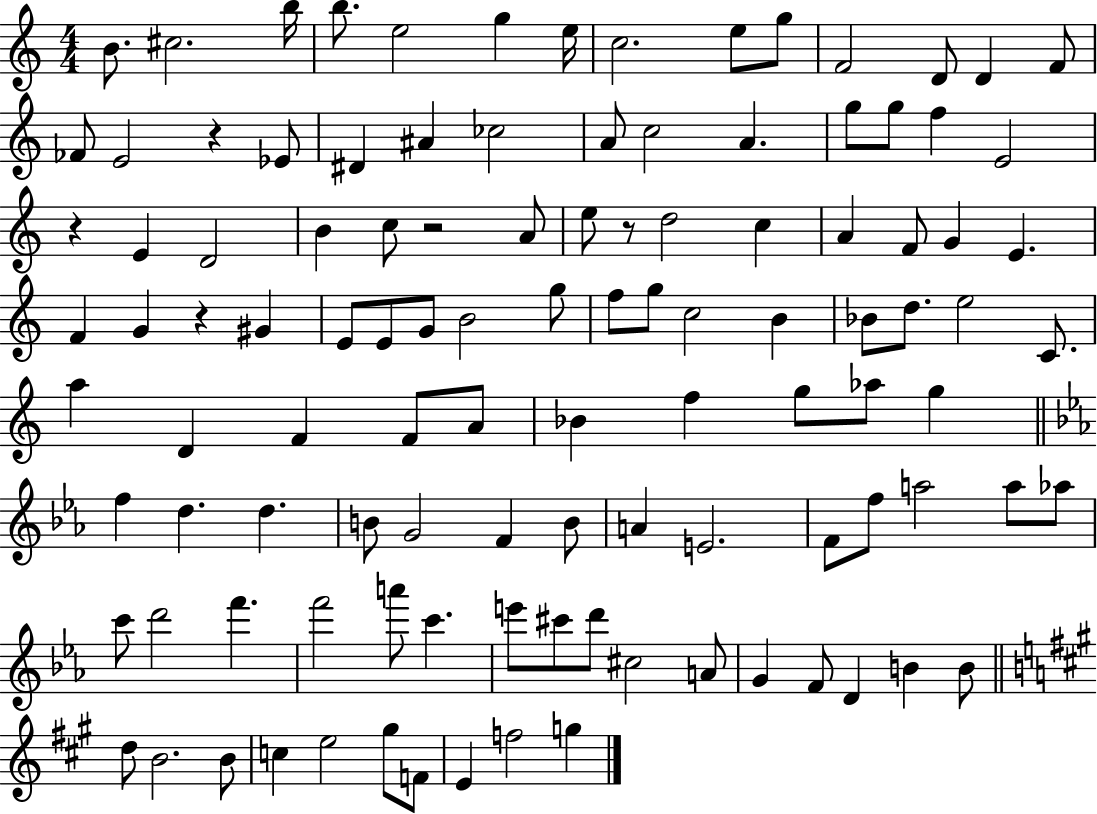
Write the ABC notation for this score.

X:1
T:
M:4/4
L:1/8
K:C
B3/2 ^c6 b/2 | b3/2 e4 g2 e/2 | c6 e g | F4 D D2 F |
_F E4 z2 _E | ^D2 ^A2 _c4 | A c4 A3 | g g f2 E4 |
z2 E2 D4 | B2 c z4 A | e z d4 c2 | A2 F G2 E3 |
F2 G2 z2 ^G2 | E E G B4 g | f g c4 B2 | _B d3/2 e4 C3/2 |
a2 D2 F2 F A | _B2 f2 g _a g2 ||
K:Eb
f2 d3 d3 | =B G4 F2 =B | =A2 =E6 | F f =a4 =a _a |
c' d'4 f'3 | f'4 =a' c'3 | =e' ^c' d' ^c4 =A | G2 F D2 =B2 =B ||
K:A
d B6 B | =c2 e4 g =F | E2 =f4 =g2 |]